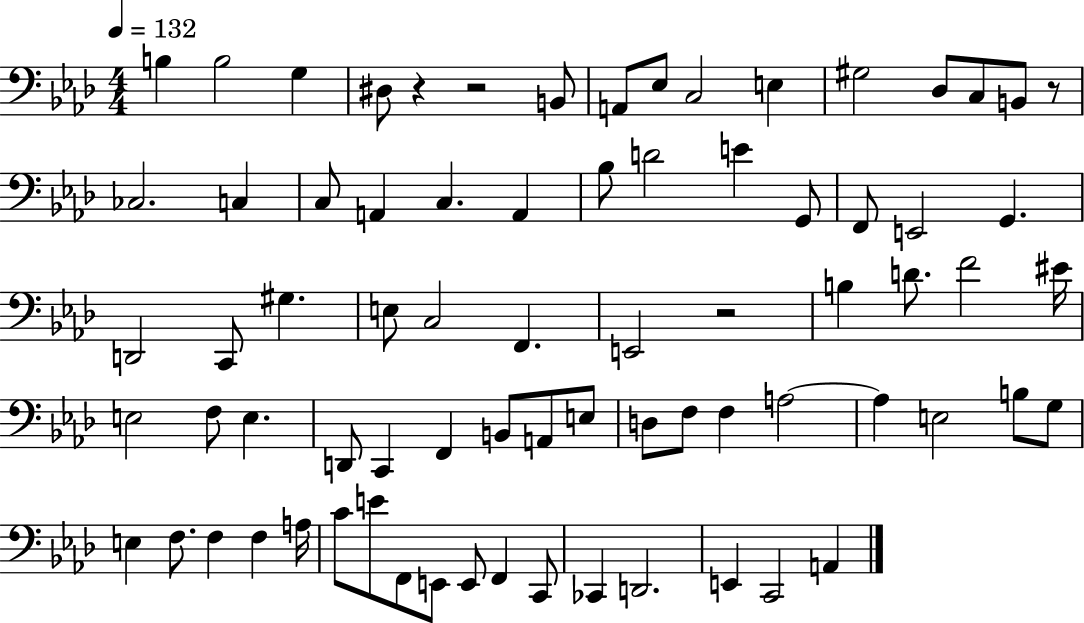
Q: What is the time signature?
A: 4/4